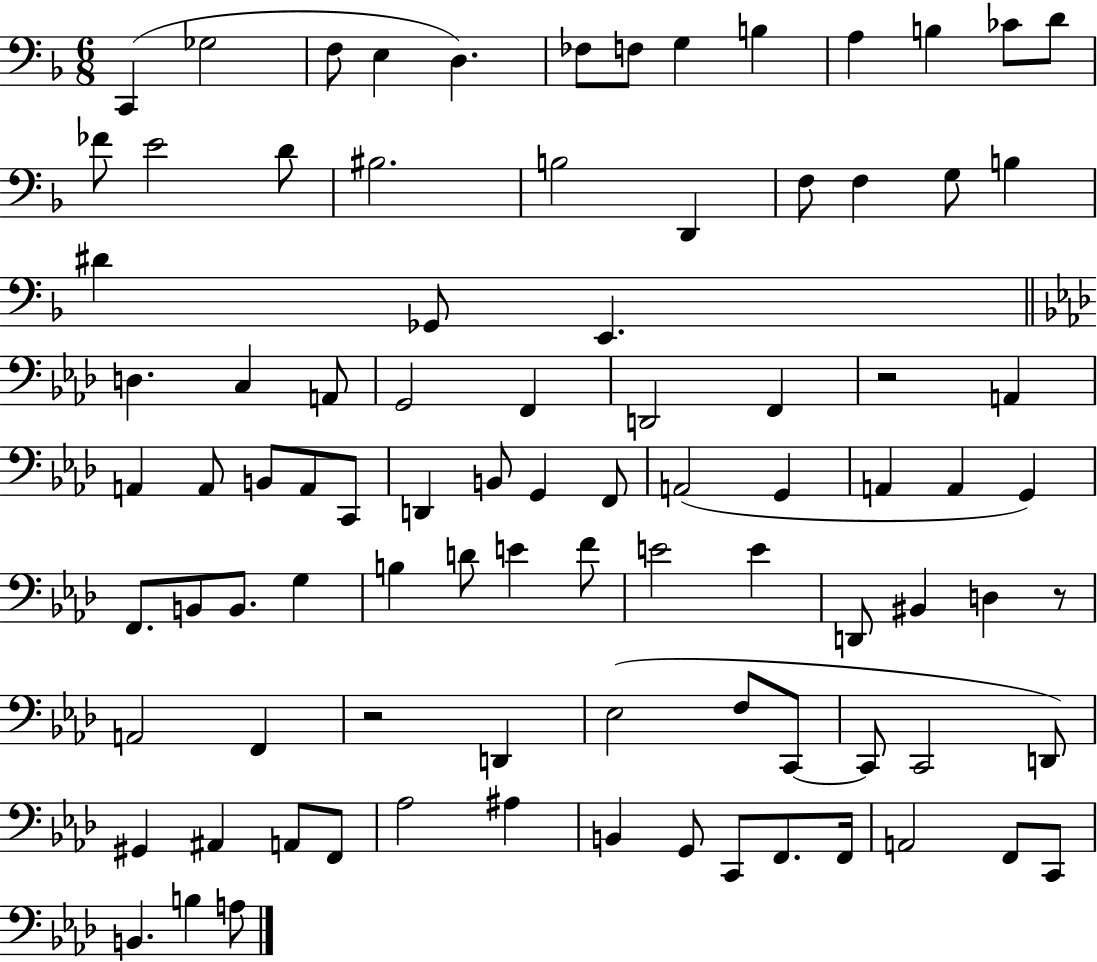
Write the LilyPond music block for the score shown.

{
  \clef bass
  \numericTimeSignature
  \time 6/8
  \key f \major
  c,4( ges2 | f8 e4 d4.) | fes8 f8 g4 b4 | a4 b4 ces'8 d'8 | \break fes'8 e'2 d'8 | bis2. | b2 d,4 | f8 f4 g8 b4 | \break dis'4 ges,8 e,4. | \bar "||" \break \key aes \major d4. c4 a,8 | g,2 f,4 | d,2 f,4 | r2 a,4 | \break a,4 a,8 b,8 a,8 c,8 | d,4 b,8 g,4 f,8 | a,2( g,4 | a,4 a,4 g,4) | \break f,8. b,8 b,8. g4 | b4 d'8 e'4 f'8 | e'2 e'4 | d,8 bis,4 d4 r8 | \break a,2 f,4 | r2 d,4 | ees2( f8 c,8~ | c,8 c,2 d,8) | \break gis,4 ais,4 a,8 f,8 | aes2 ais4 | b,4 g,8 c,8 f,8. f,16 | a,2 f,8 c,8 | \break b,4. b4 a8 | \bar "|."
}